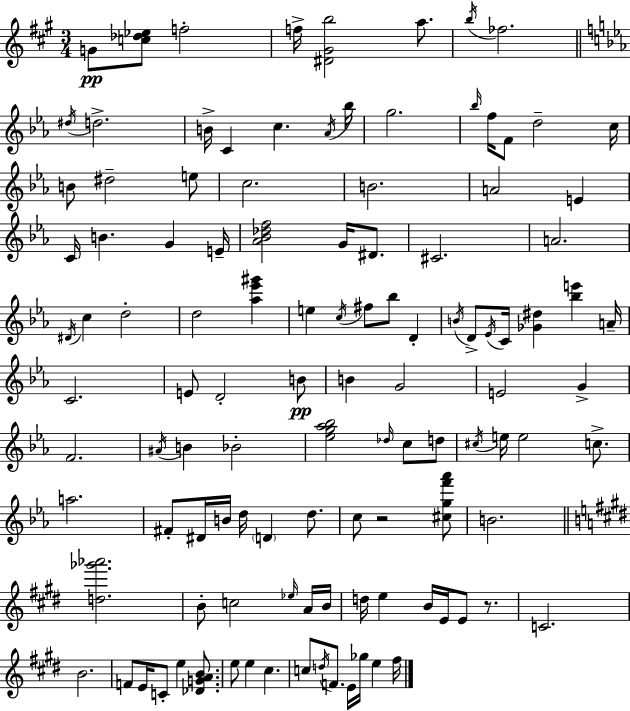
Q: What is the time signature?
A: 3/4